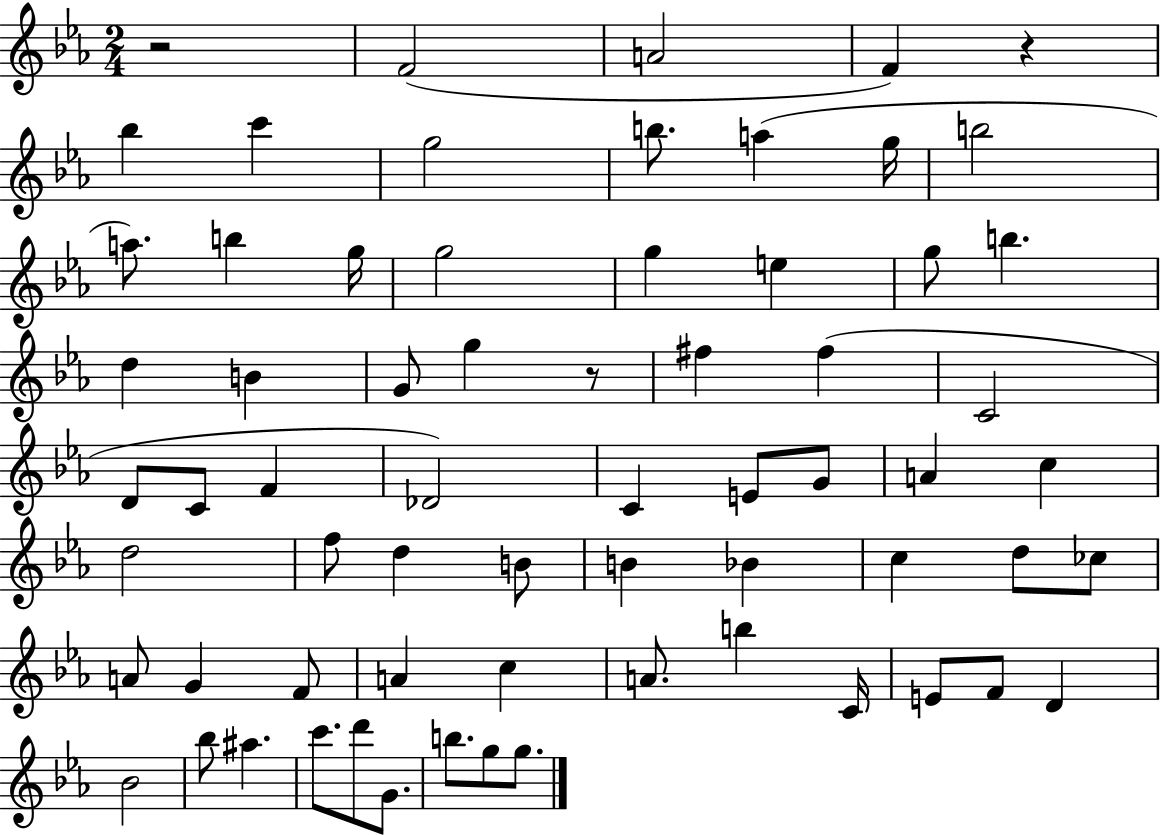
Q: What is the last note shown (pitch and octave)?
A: G5